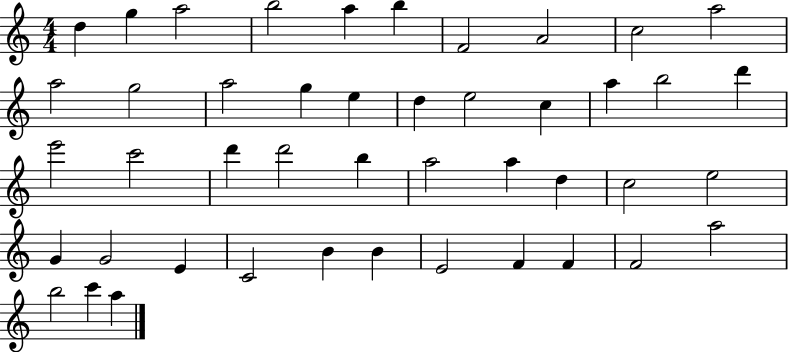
{
  \clef treble
  \numericTimeSignature
  \time 4/4
  \key c \major
  d''4 g''4 a''2 | b''2 a''4 b''4 | f'2 a'2 | c''2 a''2 | \break a''2 g''2 | a''2 g''4 e''4 | d''4 e''2 c''4 | a''4 b''2 d'''4 | \break e'''2 c'''2 | d'''4 d'''2 b''4 | a''2 a''4 d''4 | c''2 e''2 | \break g'4 g'2 e'4 | c'2 b'4 b'4 | e'2 f'4 f'4 | f'2 a''2 | \break b''2 c'''4 a''4 | \bar "|."
}